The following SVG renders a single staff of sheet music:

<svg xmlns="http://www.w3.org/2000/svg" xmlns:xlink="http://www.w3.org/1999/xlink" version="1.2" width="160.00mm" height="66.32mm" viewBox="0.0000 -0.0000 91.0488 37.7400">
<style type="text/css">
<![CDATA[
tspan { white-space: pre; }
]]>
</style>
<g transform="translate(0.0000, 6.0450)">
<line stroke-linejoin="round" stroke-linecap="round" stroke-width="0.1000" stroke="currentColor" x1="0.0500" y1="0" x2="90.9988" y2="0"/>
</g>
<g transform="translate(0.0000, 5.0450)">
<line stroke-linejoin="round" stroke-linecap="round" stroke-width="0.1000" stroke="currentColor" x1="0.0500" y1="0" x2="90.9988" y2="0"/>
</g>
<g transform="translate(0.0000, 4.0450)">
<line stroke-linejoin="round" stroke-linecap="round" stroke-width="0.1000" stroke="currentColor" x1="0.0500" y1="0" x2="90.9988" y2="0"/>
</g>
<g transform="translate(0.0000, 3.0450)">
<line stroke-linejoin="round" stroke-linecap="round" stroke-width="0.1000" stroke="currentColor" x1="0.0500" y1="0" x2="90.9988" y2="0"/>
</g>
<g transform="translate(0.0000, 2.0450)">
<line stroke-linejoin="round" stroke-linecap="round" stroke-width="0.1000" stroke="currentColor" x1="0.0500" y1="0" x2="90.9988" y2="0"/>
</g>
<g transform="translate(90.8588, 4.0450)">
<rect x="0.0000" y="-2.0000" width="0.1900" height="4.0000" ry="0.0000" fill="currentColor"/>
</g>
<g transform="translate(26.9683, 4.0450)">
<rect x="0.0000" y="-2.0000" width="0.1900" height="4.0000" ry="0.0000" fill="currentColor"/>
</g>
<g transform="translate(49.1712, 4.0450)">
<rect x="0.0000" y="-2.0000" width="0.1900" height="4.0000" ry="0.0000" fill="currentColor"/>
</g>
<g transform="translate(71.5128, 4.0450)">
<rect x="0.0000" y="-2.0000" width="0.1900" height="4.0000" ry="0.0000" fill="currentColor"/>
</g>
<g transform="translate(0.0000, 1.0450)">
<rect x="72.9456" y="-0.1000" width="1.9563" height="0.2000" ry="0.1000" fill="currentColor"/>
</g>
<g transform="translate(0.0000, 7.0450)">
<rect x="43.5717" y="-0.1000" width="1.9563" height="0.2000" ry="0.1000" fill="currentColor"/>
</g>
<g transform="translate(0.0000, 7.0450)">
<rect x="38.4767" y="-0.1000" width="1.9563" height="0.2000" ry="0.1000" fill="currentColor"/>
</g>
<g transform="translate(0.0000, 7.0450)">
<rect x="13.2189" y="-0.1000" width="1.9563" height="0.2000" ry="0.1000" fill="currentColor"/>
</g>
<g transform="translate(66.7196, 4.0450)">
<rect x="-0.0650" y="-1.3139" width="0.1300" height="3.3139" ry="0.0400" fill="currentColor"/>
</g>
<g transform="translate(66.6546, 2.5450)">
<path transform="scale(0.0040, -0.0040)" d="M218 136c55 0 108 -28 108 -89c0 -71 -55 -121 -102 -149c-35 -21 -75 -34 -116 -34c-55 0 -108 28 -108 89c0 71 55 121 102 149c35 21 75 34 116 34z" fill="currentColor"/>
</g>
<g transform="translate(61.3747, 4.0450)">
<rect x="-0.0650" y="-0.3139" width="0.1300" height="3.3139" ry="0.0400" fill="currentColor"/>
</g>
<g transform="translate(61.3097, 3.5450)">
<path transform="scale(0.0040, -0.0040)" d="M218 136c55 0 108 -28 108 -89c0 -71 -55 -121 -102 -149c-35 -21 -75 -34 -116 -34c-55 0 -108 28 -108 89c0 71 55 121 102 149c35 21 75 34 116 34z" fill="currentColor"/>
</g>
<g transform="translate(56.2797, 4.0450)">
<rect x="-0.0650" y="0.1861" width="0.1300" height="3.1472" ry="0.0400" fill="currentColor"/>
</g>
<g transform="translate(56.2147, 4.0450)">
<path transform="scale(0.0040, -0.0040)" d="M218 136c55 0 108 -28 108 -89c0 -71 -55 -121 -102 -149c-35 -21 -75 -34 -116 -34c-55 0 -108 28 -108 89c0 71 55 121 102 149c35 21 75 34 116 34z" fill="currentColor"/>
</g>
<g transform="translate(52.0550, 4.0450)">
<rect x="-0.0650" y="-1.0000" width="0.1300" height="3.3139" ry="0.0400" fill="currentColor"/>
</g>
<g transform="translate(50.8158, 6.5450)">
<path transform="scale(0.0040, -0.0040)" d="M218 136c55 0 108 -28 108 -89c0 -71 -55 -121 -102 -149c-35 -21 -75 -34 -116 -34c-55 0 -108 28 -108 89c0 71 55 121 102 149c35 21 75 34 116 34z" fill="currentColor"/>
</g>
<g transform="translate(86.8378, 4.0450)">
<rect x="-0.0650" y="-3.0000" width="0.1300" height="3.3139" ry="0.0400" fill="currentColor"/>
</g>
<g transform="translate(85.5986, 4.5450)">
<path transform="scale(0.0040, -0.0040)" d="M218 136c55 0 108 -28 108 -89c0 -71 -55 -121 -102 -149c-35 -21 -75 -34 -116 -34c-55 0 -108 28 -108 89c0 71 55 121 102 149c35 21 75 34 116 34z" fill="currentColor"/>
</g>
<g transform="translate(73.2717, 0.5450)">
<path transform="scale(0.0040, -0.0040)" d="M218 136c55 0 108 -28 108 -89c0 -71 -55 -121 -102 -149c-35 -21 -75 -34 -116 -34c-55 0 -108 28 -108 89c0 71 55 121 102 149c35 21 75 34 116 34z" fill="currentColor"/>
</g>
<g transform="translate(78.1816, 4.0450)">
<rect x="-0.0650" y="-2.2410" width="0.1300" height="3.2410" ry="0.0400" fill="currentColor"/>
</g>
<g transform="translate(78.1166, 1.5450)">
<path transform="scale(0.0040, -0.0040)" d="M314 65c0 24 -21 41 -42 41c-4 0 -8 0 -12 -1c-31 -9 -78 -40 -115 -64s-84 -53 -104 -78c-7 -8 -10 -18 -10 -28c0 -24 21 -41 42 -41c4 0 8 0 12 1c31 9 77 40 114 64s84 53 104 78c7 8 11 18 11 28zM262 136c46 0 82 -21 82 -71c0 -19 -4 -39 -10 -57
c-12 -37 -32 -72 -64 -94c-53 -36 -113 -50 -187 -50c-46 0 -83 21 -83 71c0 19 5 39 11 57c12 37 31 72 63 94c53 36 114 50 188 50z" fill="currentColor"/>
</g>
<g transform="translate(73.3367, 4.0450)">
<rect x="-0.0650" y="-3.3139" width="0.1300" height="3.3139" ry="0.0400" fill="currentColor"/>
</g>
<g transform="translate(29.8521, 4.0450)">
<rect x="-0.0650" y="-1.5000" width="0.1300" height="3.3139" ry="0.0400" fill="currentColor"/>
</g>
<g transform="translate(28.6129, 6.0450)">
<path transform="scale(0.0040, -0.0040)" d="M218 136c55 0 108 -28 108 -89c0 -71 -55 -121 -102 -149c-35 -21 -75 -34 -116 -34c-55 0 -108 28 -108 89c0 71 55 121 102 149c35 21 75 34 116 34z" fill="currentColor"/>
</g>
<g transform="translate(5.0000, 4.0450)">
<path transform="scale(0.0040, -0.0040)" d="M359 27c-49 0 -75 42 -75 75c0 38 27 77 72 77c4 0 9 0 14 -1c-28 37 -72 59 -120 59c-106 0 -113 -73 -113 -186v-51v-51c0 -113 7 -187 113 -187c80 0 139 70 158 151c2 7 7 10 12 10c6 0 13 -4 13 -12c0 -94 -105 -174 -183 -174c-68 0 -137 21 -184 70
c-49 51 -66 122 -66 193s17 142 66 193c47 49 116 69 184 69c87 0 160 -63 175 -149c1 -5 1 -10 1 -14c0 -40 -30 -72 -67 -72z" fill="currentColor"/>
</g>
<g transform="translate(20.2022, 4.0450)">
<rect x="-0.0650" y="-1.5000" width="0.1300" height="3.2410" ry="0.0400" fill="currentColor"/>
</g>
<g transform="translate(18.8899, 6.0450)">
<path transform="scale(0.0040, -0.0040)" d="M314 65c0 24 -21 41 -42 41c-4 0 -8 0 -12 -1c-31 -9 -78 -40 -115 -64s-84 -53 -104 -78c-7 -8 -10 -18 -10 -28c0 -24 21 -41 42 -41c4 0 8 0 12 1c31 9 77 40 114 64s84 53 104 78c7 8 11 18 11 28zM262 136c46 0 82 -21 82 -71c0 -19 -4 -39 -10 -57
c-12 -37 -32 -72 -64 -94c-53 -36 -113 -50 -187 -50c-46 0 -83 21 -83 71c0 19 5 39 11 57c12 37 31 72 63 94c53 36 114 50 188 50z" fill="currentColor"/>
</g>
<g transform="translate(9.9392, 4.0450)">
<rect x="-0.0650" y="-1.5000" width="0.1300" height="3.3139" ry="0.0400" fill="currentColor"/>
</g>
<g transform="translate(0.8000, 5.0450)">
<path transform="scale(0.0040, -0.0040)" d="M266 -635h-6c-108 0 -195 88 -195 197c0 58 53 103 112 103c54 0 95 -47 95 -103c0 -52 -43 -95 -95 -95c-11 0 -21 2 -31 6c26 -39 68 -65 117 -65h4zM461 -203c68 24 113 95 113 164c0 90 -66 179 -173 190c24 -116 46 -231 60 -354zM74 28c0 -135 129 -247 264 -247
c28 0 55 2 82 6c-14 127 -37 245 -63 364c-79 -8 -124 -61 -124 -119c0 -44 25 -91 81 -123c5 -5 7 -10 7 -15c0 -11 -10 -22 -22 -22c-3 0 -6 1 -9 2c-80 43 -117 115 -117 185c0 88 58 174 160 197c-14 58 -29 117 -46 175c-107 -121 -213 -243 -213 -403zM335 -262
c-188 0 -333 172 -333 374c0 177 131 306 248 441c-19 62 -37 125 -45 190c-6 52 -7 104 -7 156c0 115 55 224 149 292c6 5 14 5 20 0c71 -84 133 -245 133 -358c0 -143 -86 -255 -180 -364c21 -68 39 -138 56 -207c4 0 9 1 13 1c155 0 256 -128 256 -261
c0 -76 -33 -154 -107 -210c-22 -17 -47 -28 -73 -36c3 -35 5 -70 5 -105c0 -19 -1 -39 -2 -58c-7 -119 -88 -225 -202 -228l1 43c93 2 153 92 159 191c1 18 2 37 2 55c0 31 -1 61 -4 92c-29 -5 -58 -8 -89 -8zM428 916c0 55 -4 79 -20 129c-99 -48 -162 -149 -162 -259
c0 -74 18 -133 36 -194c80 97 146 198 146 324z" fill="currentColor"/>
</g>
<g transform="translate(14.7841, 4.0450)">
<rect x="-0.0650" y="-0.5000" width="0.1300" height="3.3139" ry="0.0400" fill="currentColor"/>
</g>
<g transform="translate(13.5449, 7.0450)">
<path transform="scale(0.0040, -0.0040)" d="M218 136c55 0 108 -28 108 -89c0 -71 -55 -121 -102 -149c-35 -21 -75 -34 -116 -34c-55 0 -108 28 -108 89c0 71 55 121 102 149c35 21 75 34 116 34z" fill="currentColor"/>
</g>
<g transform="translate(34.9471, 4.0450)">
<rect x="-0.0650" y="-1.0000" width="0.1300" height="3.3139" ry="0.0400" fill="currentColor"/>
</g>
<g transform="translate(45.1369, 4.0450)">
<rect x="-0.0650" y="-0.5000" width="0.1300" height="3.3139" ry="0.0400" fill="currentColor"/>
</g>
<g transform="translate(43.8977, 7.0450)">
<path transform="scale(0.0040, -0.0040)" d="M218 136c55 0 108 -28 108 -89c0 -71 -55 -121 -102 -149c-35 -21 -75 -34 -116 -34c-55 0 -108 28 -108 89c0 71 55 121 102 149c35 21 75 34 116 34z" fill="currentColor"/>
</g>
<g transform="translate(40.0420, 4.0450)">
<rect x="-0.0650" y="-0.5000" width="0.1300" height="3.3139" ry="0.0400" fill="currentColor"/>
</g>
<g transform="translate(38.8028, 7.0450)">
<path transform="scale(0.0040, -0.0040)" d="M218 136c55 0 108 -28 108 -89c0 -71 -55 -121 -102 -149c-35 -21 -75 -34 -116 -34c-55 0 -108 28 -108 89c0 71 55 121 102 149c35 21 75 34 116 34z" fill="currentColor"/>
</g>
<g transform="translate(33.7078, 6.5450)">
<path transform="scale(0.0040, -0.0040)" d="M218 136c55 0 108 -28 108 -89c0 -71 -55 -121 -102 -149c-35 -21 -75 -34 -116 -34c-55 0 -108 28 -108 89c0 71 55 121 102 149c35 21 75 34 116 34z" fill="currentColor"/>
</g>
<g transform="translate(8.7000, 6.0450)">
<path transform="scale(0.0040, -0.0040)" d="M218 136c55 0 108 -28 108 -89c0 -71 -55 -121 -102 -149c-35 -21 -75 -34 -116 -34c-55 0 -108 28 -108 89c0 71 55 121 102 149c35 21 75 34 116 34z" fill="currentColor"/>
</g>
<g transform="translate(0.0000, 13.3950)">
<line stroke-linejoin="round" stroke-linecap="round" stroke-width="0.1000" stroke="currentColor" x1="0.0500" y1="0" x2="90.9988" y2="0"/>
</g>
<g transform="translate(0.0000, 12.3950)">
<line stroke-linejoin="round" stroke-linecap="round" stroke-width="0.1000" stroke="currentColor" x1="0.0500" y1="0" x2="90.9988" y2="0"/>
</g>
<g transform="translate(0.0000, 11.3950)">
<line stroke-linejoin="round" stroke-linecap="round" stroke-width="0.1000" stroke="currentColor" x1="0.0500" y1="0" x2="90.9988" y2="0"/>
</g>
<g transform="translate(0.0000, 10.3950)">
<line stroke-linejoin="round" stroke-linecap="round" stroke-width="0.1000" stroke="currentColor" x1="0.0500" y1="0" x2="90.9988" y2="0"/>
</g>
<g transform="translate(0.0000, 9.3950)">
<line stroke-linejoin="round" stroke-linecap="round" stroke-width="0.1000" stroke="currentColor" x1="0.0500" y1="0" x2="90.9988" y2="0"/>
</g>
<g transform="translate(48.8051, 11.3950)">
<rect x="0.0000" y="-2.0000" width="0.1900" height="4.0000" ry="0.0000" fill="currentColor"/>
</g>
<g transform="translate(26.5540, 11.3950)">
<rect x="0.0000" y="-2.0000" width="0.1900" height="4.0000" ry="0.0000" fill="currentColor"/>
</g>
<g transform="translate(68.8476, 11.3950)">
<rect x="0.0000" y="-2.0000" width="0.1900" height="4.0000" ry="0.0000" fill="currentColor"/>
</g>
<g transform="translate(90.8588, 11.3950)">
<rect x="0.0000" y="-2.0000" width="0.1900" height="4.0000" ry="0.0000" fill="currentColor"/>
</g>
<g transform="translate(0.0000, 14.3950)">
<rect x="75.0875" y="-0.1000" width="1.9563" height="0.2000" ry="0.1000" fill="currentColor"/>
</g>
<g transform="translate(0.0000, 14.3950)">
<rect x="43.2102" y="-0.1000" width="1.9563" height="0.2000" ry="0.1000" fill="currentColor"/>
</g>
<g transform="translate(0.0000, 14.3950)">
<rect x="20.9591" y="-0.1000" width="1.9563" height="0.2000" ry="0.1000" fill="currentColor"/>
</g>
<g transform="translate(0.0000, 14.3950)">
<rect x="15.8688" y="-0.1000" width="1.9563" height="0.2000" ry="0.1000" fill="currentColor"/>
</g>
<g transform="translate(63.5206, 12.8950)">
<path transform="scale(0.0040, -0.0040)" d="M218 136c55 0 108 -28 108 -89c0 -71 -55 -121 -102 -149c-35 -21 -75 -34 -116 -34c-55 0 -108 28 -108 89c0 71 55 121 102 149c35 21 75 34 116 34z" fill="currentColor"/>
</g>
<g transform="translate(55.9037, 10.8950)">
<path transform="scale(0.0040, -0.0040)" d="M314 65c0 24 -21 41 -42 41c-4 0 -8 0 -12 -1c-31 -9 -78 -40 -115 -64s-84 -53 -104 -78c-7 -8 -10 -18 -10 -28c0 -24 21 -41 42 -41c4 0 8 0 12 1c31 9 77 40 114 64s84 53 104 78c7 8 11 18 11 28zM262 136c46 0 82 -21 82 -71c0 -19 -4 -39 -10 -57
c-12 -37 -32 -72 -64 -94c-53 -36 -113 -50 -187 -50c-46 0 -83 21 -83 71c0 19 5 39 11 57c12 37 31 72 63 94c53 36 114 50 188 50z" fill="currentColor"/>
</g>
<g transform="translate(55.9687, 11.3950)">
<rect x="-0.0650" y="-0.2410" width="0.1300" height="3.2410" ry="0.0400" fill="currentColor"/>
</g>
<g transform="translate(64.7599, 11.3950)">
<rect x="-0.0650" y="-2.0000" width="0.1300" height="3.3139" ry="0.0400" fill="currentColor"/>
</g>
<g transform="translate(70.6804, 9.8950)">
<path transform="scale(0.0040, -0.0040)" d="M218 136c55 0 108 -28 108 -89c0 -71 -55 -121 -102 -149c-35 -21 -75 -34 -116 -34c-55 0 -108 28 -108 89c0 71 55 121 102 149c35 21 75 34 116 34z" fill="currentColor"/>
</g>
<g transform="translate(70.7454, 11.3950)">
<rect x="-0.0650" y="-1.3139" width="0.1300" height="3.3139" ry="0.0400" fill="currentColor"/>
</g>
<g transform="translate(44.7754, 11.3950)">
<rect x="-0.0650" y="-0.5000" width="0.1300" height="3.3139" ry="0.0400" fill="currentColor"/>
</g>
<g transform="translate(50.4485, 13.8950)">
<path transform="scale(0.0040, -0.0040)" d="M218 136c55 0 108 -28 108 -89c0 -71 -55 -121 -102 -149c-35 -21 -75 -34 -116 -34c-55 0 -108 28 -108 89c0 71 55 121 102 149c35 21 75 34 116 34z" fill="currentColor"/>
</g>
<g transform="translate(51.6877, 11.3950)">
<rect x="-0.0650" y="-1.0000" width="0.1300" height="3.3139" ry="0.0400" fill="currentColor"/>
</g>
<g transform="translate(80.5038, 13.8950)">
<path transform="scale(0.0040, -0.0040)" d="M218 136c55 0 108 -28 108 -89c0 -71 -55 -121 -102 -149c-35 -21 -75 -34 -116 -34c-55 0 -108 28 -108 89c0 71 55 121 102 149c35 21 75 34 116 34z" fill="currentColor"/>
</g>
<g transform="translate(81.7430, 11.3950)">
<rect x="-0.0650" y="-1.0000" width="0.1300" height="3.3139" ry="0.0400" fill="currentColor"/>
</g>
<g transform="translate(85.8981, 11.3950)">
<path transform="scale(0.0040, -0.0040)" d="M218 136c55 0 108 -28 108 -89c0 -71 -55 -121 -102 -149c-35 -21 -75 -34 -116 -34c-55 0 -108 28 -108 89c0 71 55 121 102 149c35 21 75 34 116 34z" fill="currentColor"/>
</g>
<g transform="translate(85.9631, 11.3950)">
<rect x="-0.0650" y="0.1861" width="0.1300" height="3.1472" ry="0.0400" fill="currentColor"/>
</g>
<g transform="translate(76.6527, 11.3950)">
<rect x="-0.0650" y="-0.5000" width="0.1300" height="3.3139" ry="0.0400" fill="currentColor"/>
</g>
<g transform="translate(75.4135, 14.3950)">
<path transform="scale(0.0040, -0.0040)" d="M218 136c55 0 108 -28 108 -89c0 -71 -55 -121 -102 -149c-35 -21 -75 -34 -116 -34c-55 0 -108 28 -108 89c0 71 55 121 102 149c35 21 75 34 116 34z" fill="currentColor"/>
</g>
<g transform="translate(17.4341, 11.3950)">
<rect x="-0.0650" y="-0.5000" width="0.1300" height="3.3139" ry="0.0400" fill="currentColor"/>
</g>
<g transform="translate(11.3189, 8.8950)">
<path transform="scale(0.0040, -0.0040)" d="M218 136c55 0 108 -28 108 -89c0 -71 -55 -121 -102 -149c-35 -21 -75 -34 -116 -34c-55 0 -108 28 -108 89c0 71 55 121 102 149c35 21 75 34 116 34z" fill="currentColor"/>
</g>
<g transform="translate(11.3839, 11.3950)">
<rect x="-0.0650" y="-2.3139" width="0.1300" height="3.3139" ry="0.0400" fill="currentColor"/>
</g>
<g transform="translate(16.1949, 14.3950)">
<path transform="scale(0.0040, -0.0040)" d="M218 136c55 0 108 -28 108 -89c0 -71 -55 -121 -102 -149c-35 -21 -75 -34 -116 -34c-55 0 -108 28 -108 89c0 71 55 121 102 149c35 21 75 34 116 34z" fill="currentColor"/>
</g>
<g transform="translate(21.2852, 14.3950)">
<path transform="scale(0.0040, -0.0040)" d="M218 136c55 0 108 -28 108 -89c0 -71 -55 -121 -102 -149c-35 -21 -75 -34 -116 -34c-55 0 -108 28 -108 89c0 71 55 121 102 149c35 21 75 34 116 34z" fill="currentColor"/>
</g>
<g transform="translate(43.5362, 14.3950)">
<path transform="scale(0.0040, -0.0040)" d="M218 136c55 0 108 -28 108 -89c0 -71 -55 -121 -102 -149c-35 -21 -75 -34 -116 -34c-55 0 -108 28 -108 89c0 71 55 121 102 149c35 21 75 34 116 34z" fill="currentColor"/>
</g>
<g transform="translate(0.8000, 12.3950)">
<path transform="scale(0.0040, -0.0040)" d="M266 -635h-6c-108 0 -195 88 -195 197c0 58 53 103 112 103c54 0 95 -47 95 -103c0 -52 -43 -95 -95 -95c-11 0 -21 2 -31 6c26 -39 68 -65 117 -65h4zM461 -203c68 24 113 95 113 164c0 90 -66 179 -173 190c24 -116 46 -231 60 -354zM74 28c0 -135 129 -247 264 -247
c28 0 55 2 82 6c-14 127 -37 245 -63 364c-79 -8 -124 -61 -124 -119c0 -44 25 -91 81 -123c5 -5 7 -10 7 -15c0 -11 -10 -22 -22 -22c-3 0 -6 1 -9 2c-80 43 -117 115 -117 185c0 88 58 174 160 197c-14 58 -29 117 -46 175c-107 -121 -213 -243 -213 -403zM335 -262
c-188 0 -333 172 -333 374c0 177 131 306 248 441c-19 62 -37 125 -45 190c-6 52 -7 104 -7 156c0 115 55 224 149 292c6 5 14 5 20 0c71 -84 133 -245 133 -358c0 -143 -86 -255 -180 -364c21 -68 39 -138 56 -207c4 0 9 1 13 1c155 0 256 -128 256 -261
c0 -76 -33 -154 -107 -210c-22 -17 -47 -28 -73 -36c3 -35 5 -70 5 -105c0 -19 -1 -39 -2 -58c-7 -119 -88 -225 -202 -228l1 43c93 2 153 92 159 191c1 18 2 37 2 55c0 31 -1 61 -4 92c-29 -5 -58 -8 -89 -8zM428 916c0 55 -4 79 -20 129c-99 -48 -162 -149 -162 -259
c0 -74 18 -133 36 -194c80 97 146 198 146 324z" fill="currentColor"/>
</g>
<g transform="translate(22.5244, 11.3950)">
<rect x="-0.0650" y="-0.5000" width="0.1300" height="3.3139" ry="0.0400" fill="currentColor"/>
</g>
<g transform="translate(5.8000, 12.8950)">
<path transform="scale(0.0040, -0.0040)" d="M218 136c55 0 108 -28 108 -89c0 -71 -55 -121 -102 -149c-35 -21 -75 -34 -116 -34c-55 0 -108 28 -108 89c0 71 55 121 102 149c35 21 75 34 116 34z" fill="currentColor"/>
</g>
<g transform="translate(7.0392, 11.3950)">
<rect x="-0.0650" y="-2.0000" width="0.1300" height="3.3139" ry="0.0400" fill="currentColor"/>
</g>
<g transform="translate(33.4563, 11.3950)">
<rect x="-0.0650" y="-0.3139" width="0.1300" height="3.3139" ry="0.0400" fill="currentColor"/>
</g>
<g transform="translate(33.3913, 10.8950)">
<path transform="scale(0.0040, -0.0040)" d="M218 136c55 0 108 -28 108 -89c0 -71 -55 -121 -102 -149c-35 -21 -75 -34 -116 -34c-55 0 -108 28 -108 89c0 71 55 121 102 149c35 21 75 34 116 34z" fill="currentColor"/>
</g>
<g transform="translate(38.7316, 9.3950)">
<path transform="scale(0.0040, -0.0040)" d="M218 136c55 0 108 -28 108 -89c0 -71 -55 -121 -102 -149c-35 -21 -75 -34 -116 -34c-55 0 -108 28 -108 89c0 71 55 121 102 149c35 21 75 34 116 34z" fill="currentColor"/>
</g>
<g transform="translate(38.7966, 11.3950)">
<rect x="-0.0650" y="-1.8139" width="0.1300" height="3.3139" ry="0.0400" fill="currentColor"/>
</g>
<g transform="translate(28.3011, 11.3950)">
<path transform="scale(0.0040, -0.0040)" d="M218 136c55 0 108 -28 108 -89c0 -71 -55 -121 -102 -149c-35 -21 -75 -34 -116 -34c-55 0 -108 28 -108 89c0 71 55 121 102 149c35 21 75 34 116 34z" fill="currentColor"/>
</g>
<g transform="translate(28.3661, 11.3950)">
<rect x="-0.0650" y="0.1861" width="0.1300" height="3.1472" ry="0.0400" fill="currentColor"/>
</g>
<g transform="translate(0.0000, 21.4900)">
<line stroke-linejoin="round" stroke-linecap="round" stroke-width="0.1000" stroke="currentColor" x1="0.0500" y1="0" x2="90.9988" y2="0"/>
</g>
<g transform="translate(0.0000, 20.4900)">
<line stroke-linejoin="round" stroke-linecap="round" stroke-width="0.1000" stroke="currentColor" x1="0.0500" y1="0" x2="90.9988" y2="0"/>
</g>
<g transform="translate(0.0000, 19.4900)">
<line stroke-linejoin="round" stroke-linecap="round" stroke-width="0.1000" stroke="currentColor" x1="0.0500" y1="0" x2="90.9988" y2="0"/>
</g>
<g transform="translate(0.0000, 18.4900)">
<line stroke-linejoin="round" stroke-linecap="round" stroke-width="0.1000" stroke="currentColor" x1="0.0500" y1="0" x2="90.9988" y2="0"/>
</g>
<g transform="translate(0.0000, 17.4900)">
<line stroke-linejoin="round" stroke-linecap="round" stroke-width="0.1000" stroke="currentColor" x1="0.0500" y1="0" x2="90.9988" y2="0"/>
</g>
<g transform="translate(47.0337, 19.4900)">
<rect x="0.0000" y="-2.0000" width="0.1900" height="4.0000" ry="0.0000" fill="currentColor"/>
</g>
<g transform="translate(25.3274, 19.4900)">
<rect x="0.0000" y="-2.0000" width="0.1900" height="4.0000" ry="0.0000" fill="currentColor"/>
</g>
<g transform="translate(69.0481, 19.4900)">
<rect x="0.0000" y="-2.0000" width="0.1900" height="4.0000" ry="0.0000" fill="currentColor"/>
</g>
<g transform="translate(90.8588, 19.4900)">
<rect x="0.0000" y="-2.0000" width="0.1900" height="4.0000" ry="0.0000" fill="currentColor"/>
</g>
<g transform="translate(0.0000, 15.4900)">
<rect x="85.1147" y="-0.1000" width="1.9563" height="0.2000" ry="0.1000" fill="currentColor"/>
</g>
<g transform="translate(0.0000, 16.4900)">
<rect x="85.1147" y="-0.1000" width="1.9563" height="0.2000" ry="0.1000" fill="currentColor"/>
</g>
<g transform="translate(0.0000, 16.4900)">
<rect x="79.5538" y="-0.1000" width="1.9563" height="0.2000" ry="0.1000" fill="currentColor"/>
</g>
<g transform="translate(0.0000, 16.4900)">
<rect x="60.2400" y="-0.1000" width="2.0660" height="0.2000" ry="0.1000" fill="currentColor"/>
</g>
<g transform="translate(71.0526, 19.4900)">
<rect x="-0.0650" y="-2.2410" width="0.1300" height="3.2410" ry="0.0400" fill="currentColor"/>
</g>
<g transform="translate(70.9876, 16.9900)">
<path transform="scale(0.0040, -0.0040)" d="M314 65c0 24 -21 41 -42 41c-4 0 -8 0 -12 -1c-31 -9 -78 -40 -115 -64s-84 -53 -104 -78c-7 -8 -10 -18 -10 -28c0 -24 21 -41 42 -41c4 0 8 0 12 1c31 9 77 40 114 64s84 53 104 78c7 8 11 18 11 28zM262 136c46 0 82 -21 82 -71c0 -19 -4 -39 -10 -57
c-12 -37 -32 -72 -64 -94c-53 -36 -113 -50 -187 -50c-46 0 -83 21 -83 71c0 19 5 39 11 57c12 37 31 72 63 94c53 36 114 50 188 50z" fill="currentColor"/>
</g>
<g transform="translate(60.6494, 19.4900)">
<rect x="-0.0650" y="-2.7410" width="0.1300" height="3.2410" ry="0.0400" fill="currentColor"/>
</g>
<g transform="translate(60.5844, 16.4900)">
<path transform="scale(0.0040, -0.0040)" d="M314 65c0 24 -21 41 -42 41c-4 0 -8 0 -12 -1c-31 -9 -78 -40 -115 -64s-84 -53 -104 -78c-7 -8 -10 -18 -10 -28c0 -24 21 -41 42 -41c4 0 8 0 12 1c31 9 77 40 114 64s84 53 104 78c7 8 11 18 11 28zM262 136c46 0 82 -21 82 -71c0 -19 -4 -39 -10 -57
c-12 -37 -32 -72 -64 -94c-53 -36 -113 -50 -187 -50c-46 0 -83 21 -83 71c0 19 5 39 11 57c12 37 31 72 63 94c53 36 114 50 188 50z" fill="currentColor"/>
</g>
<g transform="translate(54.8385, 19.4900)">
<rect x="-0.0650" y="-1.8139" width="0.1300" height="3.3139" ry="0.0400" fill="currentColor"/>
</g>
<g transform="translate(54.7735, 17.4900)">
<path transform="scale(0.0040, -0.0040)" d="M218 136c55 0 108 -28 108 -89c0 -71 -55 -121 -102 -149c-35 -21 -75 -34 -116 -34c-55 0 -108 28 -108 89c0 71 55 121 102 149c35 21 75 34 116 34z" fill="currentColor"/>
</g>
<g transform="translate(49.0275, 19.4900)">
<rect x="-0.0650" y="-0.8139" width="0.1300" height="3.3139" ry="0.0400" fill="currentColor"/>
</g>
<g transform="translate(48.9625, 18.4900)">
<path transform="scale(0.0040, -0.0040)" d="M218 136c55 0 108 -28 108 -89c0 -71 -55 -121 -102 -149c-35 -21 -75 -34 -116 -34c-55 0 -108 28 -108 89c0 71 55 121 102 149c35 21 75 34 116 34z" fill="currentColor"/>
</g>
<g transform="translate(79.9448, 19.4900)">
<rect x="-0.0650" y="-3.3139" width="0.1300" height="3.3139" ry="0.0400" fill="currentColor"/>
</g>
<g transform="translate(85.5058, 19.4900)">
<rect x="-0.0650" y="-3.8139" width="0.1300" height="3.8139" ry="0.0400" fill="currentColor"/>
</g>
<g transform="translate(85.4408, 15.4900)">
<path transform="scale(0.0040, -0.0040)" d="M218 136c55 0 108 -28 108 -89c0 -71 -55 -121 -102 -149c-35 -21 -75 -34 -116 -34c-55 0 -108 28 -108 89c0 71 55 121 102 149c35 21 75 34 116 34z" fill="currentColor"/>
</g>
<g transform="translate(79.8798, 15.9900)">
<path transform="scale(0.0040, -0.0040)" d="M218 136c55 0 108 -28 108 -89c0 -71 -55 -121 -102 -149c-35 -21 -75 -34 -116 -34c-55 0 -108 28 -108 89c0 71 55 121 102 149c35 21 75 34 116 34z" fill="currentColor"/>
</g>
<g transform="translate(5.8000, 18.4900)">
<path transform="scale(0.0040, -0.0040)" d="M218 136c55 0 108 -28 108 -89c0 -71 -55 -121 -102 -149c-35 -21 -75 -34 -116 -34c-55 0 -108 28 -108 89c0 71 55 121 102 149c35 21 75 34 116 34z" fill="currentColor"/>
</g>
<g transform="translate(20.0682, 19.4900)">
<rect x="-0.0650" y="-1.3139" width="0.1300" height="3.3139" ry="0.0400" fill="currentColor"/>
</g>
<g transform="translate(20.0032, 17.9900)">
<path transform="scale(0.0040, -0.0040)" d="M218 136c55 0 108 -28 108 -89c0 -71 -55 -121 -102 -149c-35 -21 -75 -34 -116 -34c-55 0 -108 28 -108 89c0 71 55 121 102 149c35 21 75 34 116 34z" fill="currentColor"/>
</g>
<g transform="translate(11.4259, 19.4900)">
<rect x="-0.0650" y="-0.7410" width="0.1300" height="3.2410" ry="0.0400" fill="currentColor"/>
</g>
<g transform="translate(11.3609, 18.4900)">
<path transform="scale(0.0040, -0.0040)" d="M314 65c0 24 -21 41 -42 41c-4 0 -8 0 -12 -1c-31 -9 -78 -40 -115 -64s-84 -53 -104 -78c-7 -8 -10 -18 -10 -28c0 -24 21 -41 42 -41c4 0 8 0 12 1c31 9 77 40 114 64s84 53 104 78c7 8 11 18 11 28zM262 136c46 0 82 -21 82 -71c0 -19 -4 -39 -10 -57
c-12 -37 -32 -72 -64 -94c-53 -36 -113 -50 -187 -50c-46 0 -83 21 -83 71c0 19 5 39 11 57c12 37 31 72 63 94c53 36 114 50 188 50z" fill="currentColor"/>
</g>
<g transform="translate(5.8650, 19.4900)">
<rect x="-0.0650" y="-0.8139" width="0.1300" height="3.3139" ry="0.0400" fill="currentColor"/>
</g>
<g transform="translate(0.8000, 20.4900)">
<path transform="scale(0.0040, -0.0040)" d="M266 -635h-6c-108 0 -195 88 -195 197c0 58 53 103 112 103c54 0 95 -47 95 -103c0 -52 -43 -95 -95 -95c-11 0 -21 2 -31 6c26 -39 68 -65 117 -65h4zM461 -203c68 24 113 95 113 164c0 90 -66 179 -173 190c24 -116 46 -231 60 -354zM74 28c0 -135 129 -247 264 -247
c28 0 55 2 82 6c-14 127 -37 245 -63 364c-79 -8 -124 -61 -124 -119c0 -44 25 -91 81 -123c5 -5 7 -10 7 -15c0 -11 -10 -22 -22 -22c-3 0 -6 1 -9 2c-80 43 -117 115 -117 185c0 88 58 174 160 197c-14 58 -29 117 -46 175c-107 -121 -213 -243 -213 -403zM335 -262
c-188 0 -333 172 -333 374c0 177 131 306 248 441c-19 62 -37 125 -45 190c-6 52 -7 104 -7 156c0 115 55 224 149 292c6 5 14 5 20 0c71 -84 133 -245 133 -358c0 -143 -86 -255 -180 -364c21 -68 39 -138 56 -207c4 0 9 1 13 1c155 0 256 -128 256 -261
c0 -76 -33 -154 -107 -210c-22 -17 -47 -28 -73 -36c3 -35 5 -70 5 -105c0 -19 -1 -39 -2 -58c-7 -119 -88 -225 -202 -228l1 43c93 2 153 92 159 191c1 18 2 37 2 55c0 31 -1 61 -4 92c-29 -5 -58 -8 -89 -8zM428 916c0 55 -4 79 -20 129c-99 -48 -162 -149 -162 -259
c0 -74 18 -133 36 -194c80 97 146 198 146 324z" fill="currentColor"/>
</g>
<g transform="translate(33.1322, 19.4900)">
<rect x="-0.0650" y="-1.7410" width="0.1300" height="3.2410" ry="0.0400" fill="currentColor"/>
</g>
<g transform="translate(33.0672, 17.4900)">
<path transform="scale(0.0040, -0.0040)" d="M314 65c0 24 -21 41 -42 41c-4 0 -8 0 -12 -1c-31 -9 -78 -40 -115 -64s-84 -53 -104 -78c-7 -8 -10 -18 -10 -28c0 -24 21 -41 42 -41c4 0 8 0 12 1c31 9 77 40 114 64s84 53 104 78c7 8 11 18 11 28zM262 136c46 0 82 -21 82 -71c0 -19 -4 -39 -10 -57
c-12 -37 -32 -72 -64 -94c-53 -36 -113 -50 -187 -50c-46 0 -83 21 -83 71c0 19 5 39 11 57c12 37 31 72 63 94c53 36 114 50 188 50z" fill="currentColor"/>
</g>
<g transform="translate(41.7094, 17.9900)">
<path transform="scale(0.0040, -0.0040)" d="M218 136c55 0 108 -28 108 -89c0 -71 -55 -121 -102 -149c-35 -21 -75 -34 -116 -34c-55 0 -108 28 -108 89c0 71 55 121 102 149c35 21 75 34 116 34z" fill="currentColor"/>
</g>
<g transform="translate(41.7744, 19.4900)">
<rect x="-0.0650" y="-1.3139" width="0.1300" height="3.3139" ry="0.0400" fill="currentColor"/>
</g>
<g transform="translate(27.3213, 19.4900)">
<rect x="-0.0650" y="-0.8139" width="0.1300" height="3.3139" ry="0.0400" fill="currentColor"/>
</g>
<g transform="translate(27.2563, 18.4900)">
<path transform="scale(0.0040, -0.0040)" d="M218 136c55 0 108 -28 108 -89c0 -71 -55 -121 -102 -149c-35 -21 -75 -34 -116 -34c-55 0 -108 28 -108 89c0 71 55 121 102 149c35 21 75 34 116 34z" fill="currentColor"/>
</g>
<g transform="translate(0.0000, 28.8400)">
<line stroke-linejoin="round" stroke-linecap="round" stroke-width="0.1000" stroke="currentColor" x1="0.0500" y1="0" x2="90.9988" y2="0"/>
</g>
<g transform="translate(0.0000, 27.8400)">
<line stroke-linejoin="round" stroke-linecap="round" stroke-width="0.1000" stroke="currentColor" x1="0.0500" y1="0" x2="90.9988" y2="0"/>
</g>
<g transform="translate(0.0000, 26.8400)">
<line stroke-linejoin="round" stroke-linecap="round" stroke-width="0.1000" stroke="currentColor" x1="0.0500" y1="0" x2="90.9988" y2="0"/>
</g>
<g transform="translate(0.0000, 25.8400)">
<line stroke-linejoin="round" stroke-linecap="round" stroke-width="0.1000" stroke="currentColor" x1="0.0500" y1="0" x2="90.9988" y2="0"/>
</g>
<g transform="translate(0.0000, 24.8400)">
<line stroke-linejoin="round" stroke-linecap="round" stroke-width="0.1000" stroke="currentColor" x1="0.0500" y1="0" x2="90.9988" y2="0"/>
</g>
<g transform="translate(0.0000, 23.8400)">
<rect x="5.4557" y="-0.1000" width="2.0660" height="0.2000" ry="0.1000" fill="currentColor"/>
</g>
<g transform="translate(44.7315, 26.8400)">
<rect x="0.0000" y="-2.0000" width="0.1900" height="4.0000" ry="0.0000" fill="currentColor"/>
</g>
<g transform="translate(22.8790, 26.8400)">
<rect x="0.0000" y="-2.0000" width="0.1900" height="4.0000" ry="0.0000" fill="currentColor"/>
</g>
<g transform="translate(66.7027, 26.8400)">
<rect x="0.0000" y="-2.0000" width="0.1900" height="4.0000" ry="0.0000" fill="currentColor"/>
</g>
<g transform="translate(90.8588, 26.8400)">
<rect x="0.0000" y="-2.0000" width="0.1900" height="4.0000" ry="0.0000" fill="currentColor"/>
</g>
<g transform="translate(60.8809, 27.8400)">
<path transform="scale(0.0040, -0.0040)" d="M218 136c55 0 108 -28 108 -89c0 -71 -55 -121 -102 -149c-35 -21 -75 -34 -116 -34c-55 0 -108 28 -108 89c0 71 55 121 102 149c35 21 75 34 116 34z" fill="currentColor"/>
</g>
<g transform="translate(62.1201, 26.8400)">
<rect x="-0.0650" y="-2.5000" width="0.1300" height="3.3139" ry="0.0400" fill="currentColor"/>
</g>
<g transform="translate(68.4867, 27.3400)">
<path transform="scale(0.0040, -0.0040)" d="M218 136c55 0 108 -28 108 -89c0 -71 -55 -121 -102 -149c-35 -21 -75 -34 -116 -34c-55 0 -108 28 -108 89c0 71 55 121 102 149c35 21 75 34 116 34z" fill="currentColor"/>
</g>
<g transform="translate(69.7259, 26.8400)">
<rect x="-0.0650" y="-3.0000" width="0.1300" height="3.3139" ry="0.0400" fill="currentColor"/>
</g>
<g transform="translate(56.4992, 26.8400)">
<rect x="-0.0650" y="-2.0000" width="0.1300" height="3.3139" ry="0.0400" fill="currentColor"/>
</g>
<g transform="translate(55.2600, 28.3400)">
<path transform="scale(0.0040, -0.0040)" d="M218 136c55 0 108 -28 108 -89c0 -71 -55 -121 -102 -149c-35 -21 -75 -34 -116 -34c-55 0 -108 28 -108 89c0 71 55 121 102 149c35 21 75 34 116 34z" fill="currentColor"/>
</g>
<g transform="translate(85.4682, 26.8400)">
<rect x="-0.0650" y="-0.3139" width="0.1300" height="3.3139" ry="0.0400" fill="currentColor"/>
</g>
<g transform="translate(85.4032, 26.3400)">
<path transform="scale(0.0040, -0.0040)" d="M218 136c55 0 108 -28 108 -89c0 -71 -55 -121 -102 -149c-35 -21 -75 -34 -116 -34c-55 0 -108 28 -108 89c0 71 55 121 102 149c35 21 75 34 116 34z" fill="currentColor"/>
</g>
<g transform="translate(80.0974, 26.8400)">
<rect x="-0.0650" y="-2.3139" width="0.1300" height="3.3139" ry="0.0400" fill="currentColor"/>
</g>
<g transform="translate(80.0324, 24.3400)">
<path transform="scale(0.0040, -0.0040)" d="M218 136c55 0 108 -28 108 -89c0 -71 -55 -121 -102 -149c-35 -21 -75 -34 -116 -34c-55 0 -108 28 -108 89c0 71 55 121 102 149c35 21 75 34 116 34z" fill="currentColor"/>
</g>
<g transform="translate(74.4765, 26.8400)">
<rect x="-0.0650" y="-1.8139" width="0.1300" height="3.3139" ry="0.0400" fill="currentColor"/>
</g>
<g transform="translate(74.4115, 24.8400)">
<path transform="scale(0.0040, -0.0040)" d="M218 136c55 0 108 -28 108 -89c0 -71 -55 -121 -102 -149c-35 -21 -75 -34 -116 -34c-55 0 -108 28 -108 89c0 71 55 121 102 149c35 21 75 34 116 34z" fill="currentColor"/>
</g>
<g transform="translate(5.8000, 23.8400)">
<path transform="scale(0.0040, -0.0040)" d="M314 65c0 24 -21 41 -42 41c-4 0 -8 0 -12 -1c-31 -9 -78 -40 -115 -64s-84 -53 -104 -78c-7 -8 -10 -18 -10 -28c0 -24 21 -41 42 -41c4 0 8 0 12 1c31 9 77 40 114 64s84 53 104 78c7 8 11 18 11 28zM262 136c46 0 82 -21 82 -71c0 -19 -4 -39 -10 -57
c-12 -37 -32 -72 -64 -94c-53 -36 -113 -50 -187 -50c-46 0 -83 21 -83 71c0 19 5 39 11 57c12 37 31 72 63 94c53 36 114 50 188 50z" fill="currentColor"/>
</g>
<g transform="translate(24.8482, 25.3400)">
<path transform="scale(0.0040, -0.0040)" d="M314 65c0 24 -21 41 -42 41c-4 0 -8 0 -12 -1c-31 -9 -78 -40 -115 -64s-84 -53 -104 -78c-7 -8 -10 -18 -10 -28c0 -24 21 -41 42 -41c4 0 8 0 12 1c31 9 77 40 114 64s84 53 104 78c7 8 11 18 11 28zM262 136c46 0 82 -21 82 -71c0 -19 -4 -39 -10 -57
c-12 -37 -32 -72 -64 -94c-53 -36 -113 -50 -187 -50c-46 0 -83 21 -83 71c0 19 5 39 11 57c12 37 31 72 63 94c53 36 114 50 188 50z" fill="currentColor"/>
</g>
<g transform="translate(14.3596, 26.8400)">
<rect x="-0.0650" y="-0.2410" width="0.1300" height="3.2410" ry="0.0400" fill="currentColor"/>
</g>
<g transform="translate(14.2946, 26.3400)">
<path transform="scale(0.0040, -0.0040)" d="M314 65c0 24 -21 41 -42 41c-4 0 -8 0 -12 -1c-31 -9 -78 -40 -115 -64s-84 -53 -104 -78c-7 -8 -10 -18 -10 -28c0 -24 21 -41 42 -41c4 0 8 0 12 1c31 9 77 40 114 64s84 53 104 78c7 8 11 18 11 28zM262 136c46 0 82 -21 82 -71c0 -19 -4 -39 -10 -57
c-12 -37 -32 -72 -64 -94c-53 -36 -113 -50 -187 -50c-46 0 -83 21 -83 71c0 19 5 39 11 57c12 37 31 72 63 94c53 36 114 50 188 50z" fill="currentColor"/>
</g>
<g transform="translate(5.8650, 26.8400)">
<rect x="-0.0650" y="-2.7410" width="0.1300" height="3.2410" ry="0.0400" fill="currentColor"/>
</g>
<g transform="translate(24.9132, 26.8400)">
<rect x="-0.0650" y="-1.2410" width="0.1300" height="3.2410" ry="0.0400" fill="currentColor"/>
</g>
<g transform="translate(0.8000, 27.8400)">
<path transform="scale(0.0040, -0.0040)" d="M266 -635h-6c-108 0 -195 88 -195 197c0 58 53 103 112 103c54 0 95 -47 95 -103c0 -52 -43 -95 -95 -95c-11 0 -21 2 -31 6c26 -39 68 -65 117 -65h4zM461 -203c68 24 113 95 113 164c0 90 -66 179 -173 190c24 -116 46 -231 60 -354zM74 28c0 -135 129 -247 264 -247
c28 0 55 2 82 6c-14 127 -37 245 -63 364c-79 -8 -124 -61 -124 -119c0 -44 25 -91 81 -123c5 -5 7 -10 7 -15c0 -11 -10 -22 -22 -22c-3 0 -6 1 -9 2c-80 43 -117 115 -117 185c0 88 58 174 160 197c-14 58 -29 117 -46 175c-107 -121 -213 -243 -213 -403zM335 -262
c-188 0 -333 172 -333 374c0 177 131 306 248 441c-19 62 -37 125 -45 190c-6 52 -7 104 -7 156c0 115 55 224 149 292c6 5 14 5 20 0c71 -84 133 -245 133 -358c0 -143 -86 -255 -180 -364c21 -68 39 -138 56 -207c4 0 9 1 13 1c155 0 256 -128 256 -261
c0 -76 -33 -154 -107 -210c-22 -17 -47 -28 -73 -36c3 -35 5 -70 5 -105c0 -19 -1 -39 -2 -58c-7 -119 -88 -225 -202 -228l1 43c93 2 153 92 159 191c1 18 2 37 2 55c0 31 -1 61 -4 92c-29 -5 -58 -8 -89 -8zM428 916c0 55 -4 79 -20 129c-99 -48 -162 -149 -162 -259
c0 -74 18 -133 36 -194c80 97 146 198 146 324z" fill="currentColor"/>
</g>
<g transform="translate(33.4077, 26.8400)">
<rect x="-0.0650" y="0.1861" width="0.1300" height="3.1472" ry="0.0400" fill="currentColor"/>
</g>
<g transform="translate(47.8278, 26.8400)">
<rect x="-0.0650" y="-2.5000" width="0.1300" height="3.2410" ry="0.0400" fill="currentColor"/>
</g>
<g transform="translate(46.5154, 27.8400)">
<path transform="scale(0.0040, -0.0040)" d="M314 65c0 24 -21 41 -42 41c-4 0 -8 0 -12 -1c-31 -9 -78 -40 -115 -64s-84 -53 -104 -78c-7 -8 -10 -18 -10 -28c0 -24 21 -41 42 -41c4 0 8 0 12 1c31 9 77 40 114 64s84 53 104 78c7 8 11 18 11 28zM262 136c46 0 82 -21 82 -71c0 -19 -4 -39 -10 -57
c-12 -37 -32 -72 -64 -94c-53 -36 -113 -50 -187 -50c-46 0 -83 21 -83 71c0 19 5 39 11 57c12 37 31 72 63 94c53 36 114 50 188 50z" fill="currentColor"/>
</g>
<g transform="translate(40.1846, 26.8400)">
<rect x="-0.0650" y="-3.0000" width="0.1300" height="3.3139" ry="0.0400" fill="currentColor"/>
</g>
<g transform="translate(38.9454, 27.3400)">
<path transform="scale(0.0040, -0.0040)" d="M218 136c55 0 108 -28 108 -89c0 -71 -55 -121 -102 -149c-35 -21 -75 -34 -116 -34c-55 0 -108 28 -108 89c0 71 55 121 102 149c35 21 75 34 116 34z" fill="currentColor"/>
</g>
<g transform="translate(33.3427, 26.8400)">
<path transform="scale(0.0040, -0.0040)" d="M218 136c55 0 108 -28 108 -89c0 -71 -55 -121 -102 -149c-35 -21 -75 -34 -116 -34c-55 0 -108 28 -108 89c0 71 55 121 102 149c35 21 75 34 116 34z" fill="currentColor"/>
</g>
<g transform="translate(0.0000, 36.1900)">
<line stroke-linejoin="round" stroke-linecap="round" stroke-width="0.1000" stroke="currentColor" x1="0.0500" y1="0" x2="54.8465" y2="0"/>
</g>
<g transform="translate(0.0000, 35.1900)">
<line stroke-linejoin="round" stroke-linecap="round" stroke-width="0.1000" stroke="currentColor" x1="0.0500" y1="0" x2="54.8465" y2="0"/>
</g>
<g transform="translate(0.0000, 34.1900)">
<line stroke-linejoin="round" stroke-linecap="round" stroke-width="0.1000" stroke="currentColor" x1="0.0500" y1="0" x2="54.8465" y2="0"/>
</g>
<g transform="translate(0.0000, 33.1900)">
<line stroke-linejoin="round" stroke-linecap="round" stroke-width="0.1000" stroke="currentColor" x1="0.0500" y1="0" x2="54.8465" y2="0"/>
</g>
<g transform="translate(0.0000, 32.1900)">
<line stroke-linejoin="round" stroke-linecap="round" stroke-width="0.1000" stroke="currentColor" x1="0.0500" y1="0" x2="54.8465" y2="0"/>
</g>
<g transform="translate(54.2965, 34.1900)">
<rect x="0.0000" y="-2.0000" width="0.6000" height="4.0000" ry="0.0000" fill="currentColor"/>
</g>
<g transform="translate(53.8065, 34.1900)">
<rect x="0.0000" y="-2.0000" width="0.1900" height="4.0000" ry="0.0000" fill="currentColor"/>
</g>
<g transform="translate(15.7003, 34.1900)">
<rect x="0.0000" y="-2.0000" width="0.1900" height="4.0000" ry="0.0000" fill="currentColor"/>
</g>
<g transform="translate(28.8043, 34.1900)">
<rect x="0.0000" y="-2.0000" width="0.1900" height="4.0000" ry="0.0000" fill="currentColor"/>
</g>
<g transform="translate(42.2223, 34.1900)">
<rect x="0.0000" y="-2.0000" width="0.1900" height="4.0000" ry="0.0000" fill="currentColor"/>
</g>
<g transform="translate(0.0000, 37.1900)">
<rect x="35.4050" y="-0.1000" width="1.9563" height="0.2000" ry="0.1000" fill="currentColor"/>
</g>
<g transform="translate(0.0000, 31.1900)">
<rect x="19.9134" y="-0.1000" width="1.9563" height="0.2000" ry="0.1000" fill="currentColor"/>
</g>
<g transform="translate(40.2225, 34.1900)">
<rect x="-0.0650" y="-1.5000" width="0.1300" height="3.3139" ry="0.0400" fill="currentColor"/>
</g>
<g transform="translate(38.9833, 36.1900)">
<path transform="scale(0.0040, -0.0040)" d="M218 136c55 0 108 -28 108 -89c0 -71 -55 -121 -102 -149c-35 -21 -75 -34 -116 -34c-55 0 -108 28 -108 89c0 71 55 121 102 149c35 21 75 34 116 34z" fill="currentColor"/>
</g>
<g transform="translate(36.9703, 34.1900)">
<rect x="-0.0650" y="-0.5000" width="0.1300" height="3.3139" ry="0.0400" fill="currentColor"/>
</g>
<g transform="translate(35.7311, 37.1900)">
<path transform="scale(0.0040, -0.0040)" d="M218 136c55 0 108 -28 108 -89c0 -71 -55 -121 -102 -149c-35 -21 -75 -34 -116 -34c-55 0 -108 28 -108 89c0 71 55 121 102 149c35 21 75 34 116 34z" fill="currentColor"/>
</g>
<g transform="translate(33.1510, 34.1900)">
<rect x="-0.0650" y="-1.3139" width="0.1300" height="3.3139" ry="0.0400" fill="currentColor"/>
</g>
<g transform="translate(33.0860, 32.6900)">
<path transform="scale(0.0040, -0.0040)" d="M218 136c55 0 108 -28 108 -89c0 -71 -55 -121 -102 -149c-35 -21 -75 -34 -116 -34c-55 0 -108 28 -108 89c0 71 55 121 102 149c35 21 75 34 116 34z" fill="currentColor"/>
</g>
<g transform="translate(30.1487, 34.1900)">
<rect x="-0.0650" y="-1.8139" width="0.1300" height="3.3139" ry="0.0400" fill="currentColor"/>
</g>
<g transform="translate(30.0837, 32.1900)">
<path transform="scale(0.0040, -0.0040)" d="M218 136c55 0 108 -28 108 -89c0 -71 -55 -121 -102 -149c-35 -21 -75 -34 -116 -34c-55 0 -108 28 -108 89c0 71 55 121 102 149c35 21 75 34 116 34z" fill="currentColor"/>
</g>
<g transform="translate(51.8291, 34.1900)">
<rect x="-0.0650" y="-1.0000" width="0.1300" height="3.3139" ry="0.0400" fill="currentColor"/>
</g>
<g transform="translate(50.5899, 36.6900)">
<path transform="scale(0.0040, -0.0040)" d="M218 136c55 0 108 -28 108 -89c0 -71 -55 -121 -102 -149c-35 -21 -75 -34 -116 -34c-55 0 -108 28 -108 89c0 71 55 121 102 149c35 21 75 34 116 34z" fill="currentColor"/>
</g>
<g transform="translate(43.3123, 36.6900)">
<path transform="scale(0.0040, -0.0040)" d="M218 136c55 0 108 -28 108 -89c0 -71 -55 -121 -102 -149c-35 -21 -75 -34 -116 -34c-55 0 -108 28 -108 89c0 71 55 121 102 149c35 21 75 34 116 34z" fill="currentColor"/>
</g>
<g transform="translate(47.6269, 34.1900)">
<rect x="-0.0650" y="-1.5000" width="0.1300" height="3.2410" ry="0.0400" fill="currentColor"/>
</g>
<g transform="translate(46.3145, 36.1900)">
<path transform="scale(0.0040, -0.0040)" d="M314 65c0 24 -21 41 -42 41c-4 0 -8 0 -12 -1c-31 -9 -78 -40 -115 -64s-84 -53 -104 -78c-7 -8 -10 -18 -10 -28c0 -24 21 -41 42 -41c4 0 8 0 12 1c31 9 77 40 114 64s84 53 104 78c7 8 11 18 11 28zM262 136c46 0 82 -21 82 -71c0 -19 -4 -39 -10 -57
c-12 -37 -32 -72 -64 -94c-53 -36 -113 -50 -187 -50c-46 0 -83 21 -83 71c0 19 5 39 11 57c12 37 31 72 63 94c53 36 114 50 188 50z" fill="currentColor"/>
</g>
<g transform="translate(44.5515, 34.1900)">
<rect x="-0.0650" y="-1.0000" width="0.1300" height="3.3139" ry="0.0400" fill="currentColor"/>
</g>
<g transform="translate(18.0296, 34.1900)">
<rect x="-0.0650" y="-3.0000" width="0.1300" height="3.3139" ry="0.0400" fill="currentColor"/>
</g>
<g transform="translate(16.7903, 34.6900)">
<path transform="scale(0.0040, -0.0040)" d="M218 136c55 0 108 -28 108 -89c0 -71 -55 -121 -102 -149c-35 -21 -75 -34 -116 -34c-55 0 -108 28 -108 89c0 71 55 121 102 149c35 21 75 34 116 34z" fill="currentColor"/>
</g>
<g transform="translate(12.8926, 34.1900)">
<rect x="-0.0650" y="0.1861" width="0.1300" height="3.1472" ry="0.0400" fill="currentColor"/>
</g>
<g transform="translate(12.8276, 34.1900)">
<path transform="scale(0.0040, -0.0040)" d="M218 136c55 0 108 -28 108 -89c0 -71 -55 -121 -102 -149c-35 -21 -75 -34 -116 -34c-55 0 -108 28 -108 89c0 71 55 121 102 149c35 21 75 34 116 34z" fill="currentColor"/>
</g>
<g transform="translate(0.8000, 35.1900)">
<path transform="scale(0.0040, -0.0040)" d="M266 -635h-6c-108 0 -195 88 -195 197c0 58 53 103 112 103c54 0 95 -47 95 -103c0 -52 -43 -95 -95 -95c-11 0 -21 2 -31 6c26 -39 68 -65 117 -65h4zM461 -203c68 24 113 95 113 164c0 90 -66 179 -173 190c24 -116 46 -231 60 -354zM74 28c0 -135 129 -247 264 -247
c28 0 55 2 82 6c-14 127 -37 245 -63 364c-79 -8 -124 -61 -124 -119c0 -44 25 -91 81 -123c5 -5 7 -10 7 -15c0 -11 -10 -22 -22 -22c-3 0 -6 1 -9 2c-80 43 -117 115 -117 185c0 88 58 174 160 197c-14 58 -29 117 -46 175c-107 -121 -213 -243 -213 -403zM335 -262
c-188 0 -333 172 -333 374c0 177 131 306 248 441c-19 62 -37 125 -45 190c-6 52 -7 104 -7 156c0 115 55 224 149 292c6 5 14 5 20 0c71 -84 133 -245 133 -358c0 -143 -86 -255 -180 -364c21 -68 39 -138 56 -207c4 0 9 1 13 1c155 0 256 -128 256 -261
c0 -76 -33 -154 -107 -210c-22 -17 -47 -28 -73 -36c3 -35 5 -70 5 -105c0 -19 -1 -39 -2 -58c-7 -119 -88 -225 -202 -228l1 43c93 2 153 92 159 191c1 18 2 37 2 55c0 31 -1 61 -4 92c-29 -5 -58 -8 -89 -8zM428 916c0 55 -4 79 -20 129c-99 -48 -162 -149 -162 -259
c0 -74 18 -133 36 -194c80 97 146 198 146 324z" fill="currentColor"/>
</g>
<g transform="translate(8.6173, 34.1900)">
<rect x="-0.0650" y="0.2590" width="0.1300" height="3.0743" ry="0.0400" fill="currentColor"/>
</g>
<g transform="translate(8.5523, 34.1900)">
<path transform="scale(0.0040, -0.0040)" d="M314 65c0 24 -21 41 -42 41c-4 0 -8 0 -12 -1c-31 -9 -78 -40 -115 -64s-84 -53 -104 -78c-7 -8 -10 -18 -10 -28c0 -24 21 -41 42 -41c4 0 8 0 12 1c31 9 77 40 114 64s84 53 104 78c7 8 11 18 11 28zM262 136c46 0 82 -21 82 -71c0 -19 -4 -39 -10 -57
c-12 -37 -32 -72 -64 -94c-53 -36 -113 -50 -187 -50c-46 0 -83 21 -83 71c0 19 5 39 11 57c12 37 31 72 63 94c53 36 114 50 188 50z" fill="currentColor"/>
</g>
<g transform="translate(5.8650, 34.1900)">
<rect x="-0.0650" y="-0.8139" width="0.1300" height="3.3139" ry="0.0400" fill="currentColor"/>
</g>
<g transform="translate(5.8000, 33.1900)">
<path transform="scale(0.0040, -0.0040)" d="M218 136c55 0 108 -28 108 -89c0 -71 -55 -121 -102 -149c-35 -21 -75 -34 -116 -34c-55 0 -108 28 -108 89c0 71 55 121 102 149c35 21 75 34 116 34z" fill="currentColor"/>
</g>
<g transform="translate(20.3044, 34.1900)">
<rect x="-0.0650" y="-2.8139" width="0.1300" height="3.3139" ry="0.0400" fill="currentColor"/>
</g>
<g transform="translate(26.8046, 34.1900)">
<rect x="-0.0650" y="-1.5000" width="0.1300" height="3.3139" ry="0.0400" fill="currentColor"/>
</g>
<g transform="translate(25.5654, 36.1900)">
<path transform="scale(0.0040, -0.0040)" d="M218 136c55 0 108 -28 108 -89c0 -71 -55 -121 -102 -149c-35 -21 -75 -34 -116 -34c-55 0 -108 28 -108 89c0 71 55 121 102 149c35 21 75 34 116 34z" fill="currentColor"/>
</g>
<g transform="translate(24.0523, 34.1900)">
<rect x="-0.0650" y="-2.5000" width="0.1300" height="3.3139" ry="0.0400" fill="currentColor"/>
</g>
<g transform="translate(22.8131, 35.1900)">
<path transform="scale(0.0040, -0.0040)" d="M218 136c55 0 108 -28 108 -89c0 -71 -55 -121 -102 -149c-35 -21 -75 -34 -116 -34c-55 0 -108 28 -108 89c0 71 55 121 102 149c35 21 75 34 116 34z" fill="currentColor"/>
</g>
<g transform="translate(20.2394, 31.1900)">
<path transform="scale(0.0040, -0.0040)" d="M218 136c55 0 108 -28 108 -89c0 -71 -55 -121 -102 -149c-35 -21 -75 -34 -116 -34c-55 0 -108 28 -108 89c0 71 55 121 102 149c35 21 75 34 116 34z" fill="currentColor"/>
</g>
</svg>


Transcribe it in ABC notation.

X:1
T:
M:C
L:1/8
K:C
E2 C2 E4 | E2 D2 C2 C2 | D2 B2 c2 e2 | b2 g4 A2 |
F2 g2 C2 C2 | B2 c2 f2 C2 | D2 c4 F2 | e2 C2 D2 B2 |
d2 d4 e2 | d2 f4 e2 | d2 f2 a4 | g4 b2 c'2 |
a4 c4 | e4 B2 A2 | G4 F2 G2 | A2 f2 g2 c2 |
d2 B4 B2 | A2 a2 G2 E2 | f2 e2 C2 E2 | D2 E4 D2 |]